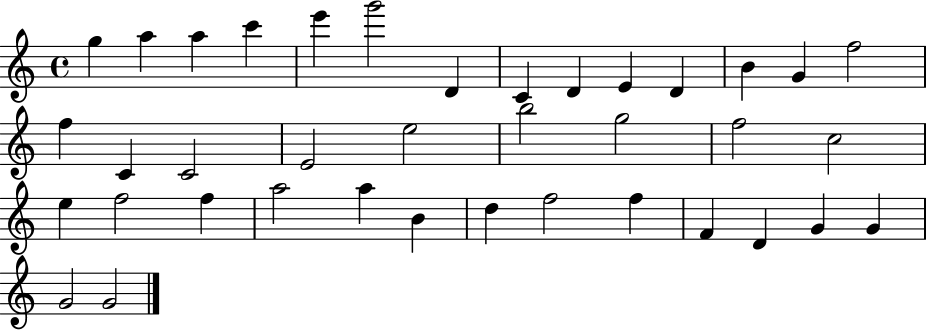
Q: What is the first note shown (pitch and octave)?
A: G5